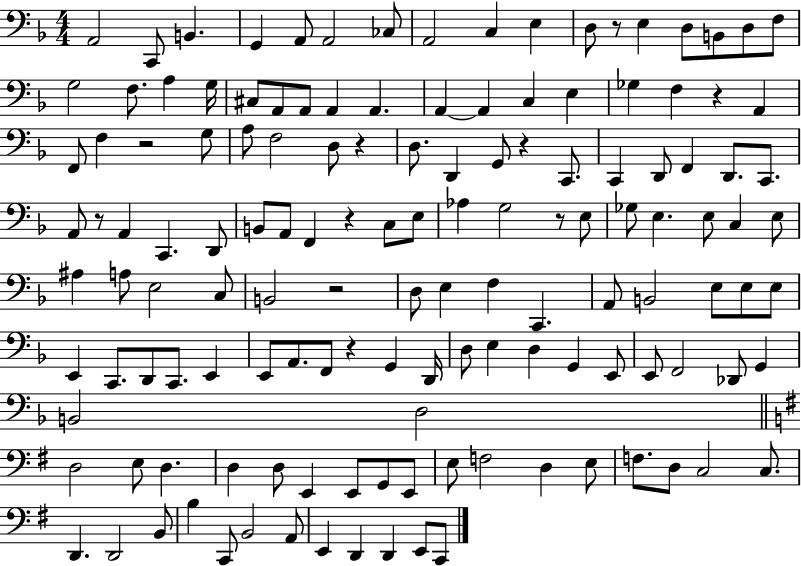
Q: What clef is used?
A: bass